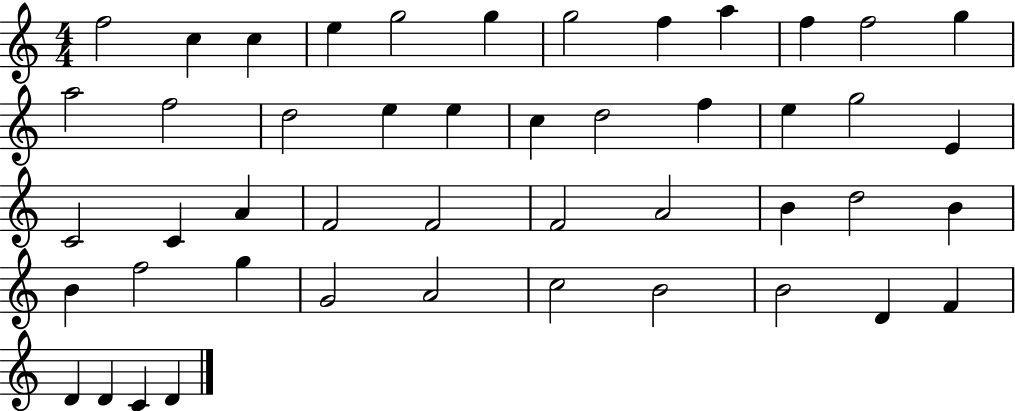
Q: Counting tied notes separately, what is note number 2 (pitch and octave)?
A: C5